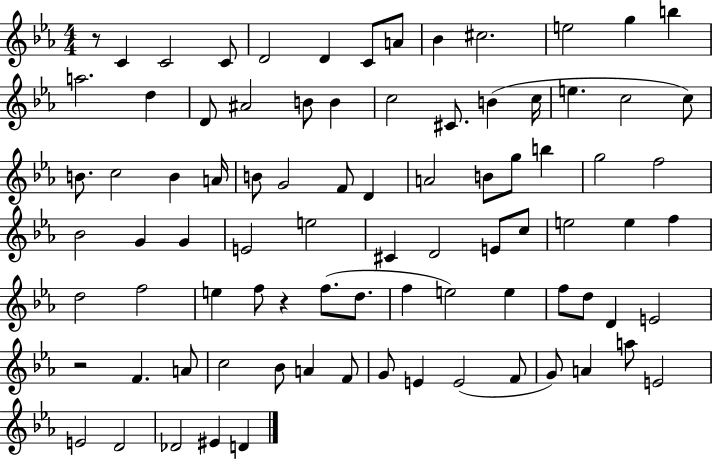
R/e C4/q C4/h C4/e D4/h D4/q C4/e A4/e Bb4/q C#5/h. E5/h G5/q B5/q A5/h. D5/q D4/e A#4/h B4/e B4/q C5/h C#4/e. B4/q C5/s E5/q. C5/h C5/e B4/e. C5/h B4/q A4/s B4/e G4/h F4/e D4/q A4/h B4/e G5/e B5/q G5/h F5/h Bb4/h G4/q G4/q E4/h E5/h C#4/q D4/h E4/e C5/e E5/h E5/q F5/q D5/h F5/h E5/q F5/e R/q F5/e. D5/e. F5/q E5/h E5/q F5/e D5/e D4/q E4/h R/h F4/q. A4/e C5/h Bb4/e A4/q F4/e G4/e E4/q E4/h F4/e G4/e A4/q A5/e E4/h E4/h D4/h Db4/h E#4/q D4/q